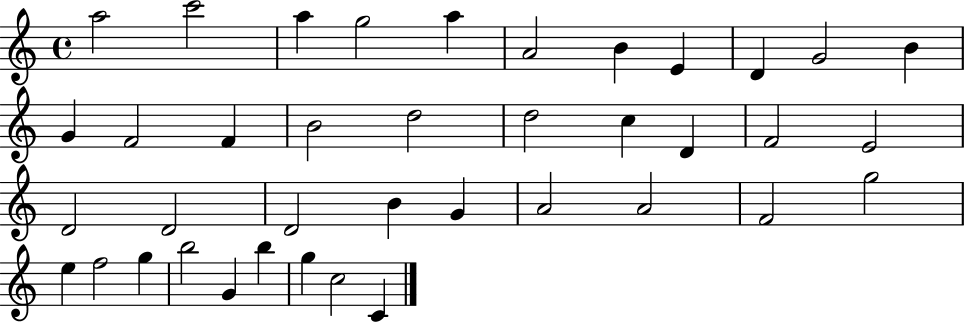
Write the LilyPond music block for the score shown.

{
  \clef treble
  \time 4/4
  \defaultTimeSignature
  \key c \major
  a''2 c'''2 | a''4 g''2 a''4 | a'2 b'4 e'4 | d'4 g'2 b'4 | \break g'4 f'2 f'4 | b'2 d''2 | d''2 c''4 d'4 | f'2 e'2 | \break d'2 d'2 | d'2 b'4 g'4 | a'2 a'2 | f'2 g''2 | \break e''4 f''2 g''4 | b''2 g'4 b''4 | g''4 c''2 c'4 | \bar "|."
}